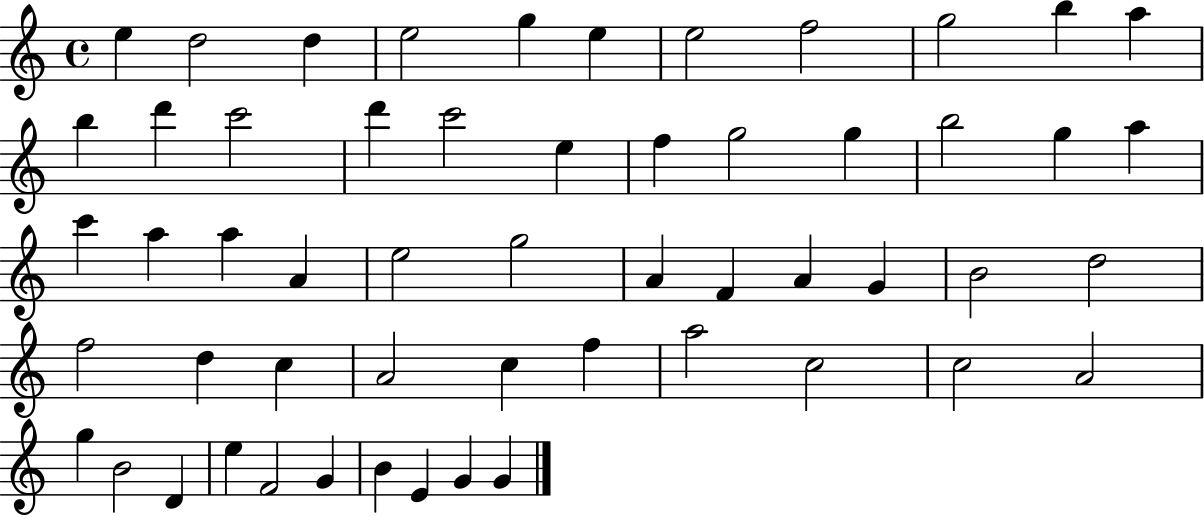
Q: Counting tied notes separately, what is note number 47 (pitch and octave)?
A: B4